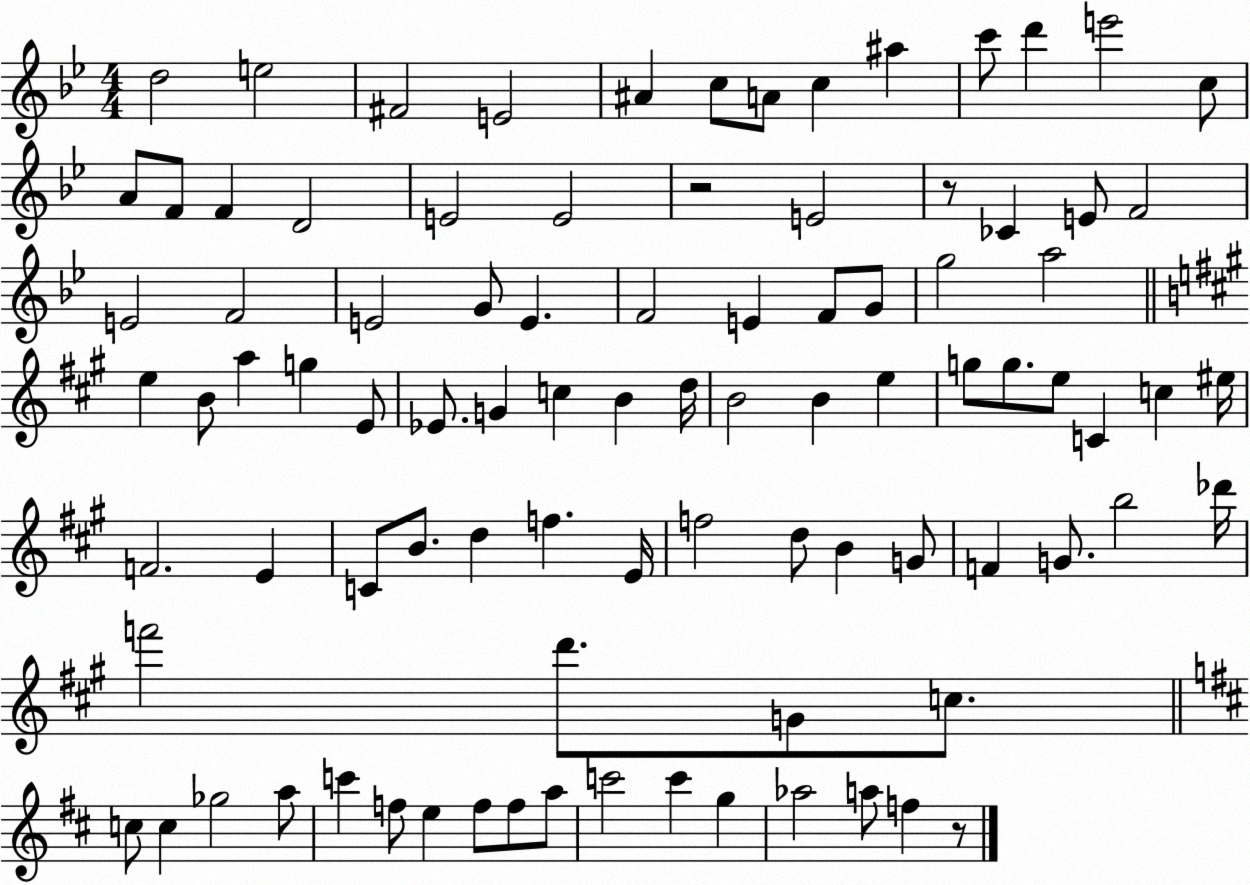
X:1
T:
M:4/4
L:1/8
K:Bb
d4 =e4 | ^F4 =E4 | ^A2 c =A c2 ^a2 | c' d'2 =e'4 c |
A F F2 D4 | =E4 =E4 | z4 =E4 | z _C2 =E F4 |
=E4 F4 | =E4 G =E3 | F4 =E2 F G | g4 a4 ||
K:A
e2 B a2 =g2 E | _E3/2 =G2 =c2 B2 d/2 | B4 B2 e2 | =g =g3/2 e =C2 =c2 ^e/2 |
=F6 E2 | =C B3/2 d2 =f3 E/2 | =f4 d B2 =G | =F2 =G3/2 b4 _d'/2 |
=f'4 d'3/2 =G =c3/2 ||
K:D
=c =c2 _g4 a | =c'2 =f e2 =f =f a | =c'4 =c'2 g2 | _a4 =a =f2 z |]